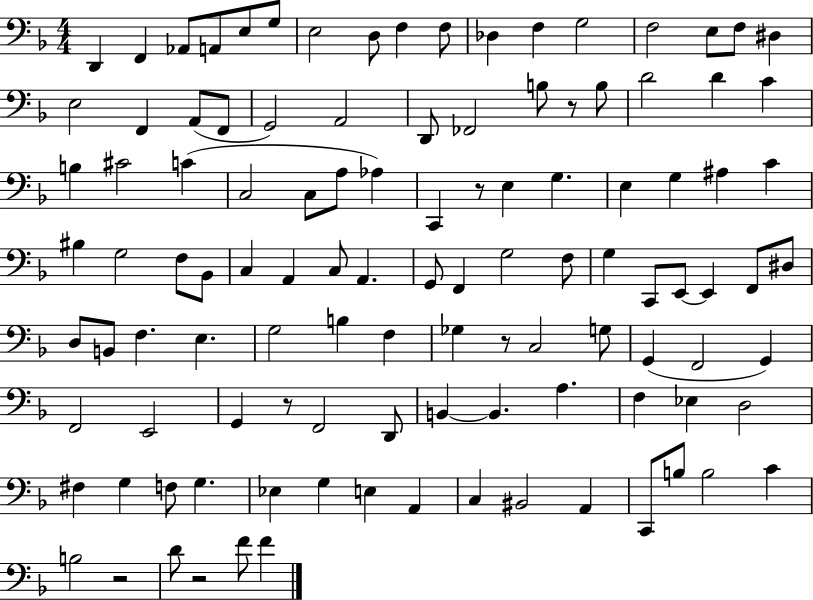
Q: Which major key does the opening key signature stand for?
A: F major